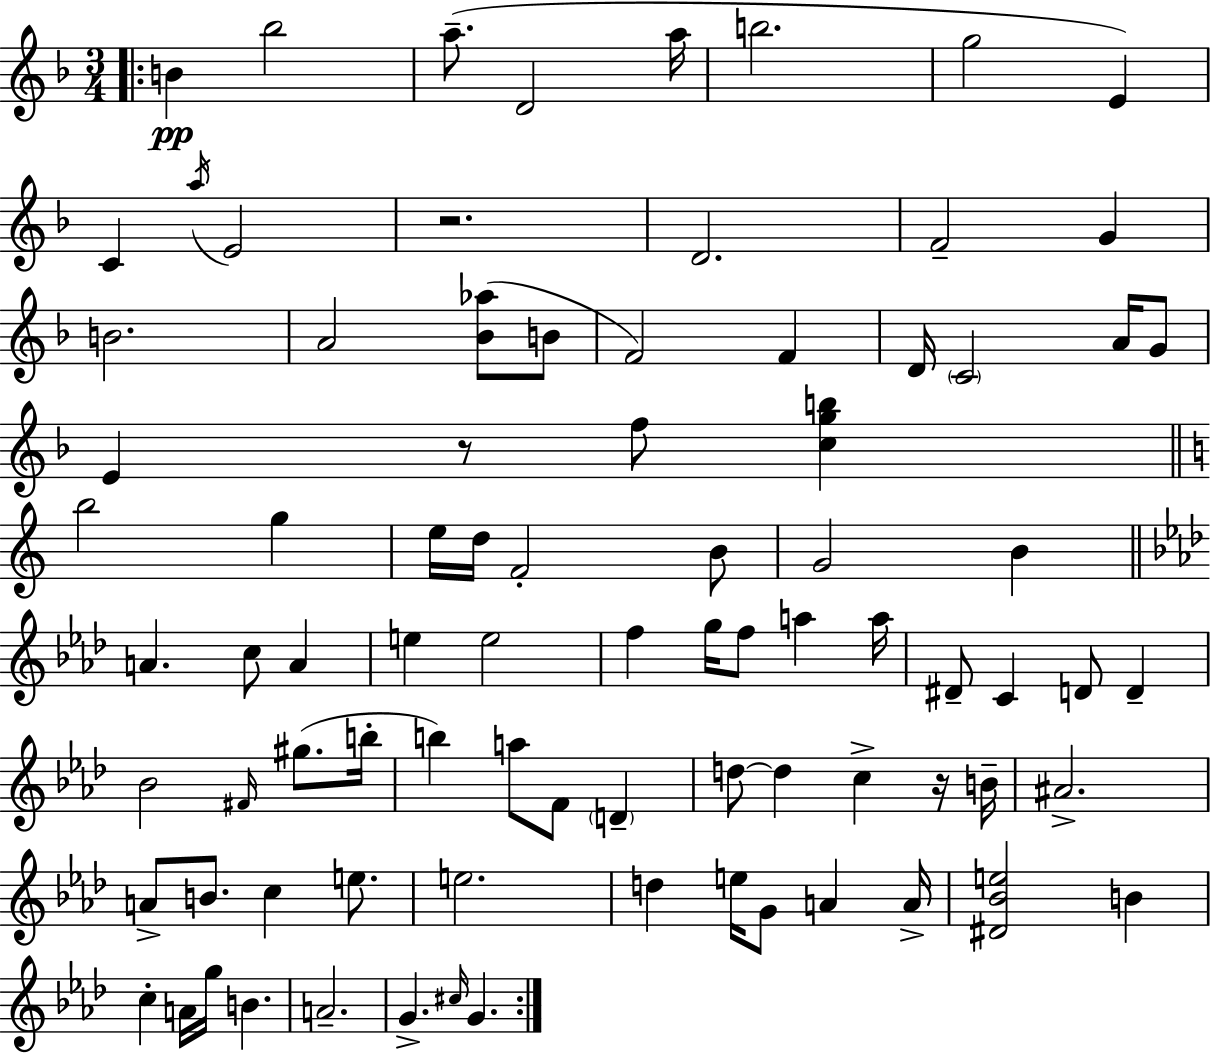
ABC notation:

X:1
T:
M:3/4
L:1/8
K:F
|: !pp!=B2 _b4 | (!tenuto!a3/2 D4 a/2 | =b6 | g4 E2) |
C2 {/a/2} E4 | z6 | D6 | !tenuto!F4 G2 |
=B6 | A4 ([B_a] =B | F4) F2 | D/2 C4 A/2 G |
E2 z f [cg=b]2 ||
K:Am
b4 g2 | e/2 d/2 .F4 B | G4 B2 ||
K:Ab
=A3 c =A2 | =e2 =e4 | f2 g/2 f =a2 =a/2 | !tenuto!^D C2 =D !tenuto!=D2 |
B4 {^F/2} (^g3/2 .=b/2 | =b2) =a F !tenuto!=D2 | =d- =d2 !accent!c2 z/2 !tenuto!=B/2 | !accent!^A6 |
!accent!=A =B3/2 c2 =e3/2 | =e6 | =d2 =e/2 G =A2 !accent!=A/2 | [^DB=e]4 =B2 |
.c2 =A/2 g/2 =B3 | !tenuto!=A6 | !accent!G3 {^c/2} G3 :|